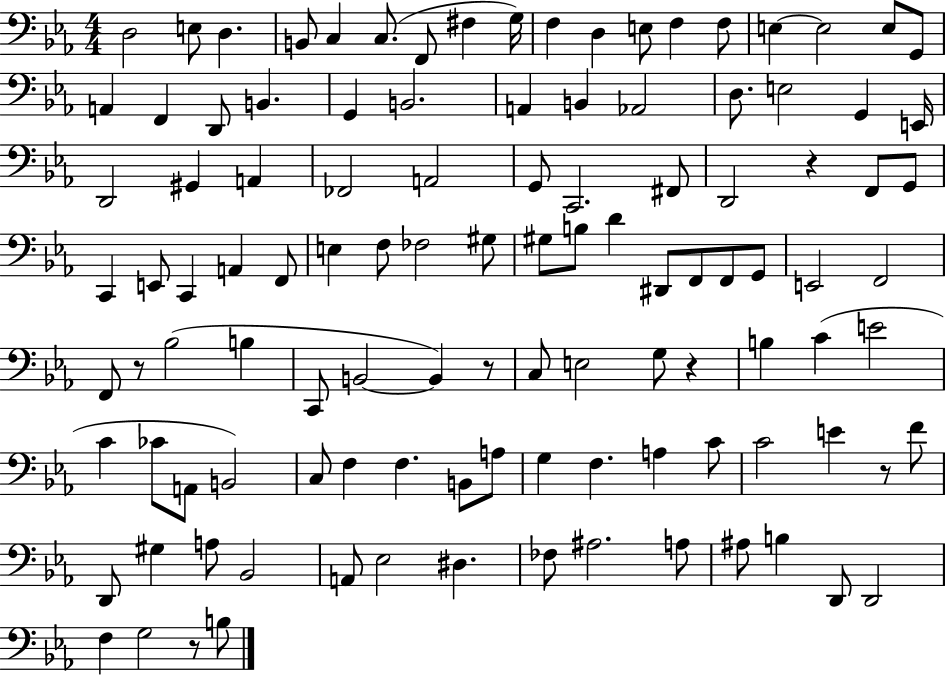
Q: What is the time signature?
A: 4/4